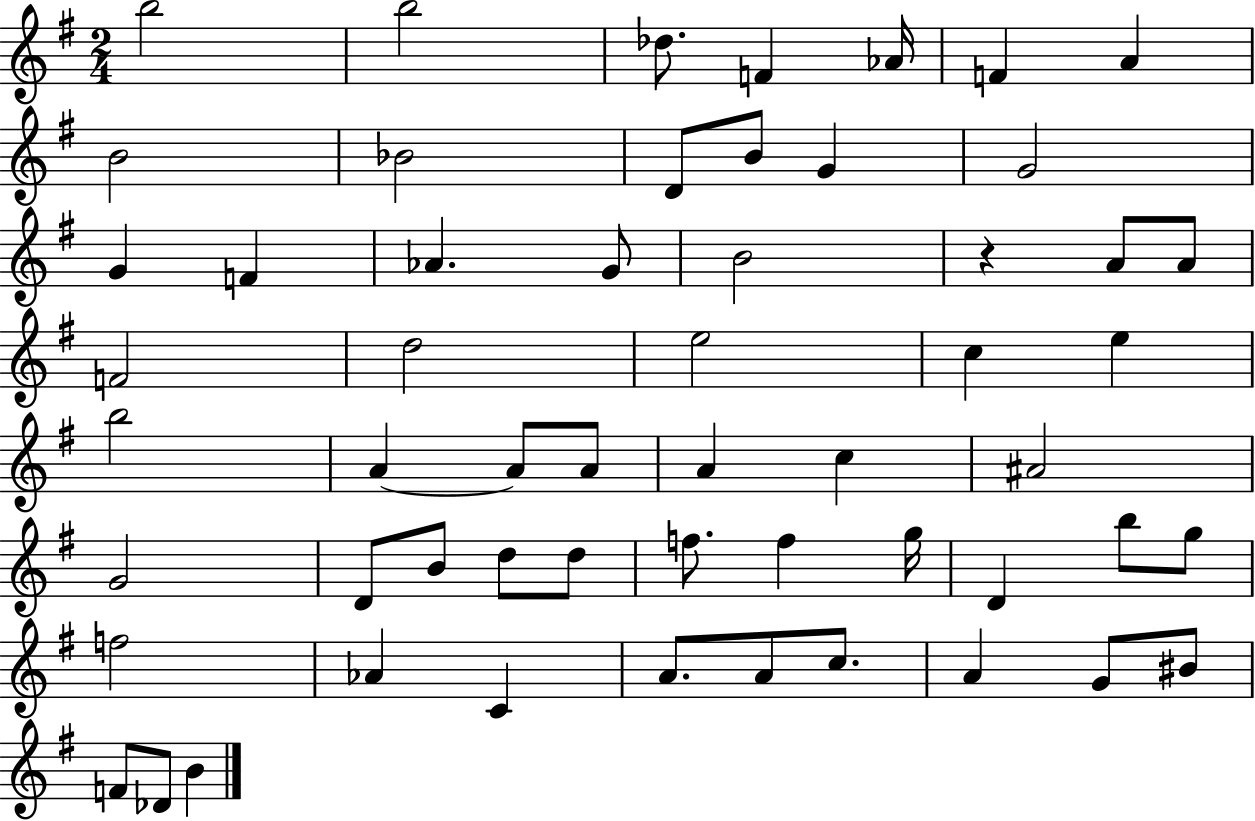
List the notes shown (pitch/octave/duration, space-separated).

B5/h B5/h Db5/e. F4/q Ab4/s F4/q A4/q B4/h Bb4/h D4/e B4/e G4/q G4/h G4/q F4/q Ab4/q. G4/e B4/h R/q A4/e A4/e F4/h D5/h E5/h C5/q E5/q B5/h A4/q A4/e A4/e A4/q C5/q A#4/h G4/h D4/e B4/e D5/e D5/e F5/e. F5/q G5/s D4/q B5/e G5/e F5/h Ab4/q C4/q A4/e. A4/e C5/e. A4/q G4/e B#4/e F4/e Db4/e B4/q